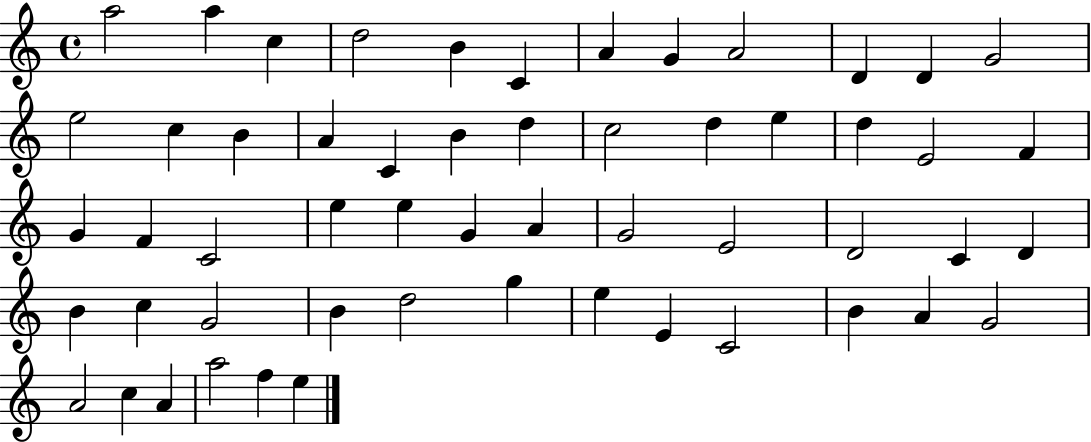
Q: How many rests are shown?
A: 0